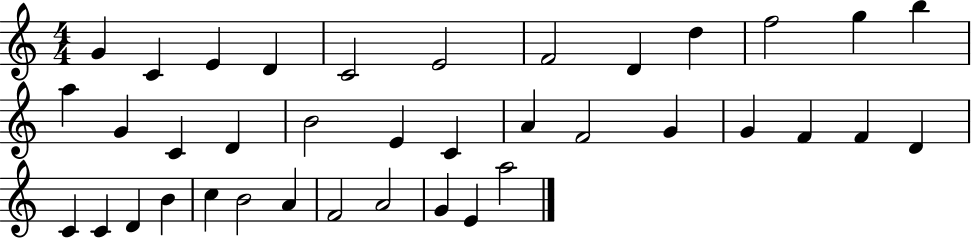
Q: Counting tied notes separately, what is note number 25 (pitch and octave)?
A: F4